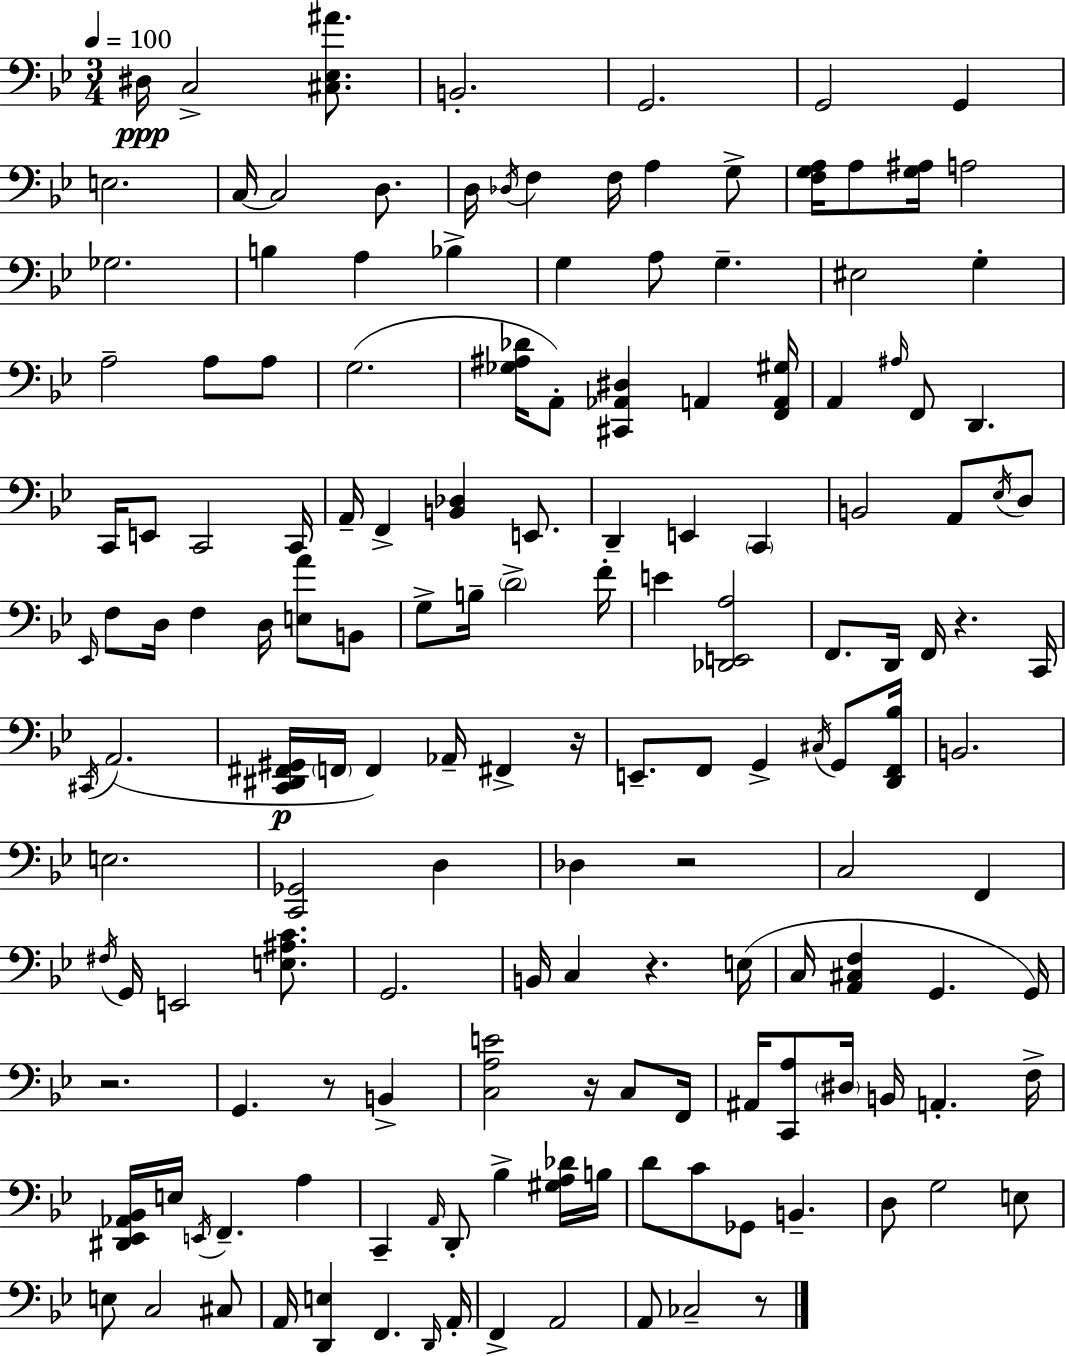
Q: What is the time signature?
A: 3/4